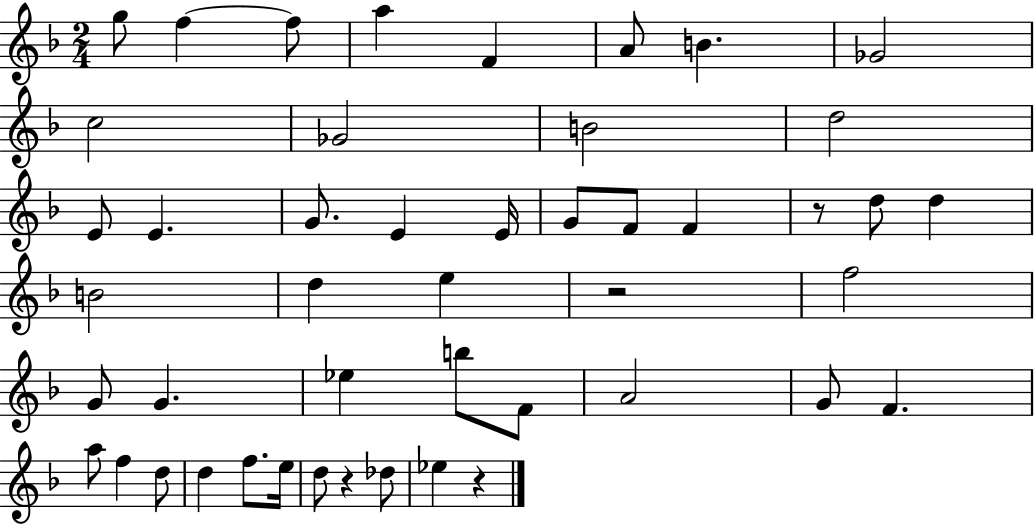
G5/e F5/q F5/e A5/q F4/q A4/e B4/q. Gb4/h C5/h Gb4/h B4/h D5/h E4/e E4/q. G4/e. E4/q E4/s G4/e F4/e F4/q R/e D5/e D5/q B4/h D5/q E5/q R/h F5/h G4/e G4/q. Eb5/q B5/e F4/e A4/h G4/e F4/q. A5/e F5/q D5/e D5/q F5/e. E5/s D5/e R/q Db5/e Eb5/q R/q